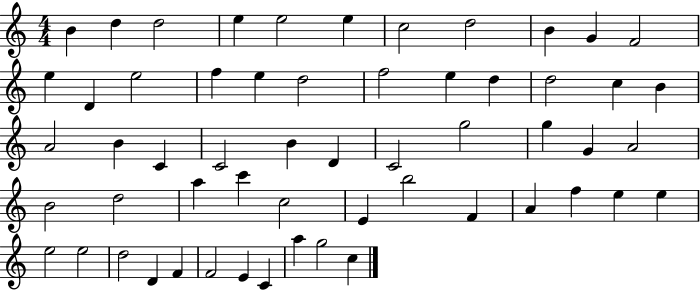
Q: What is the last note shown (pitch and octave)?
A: C5